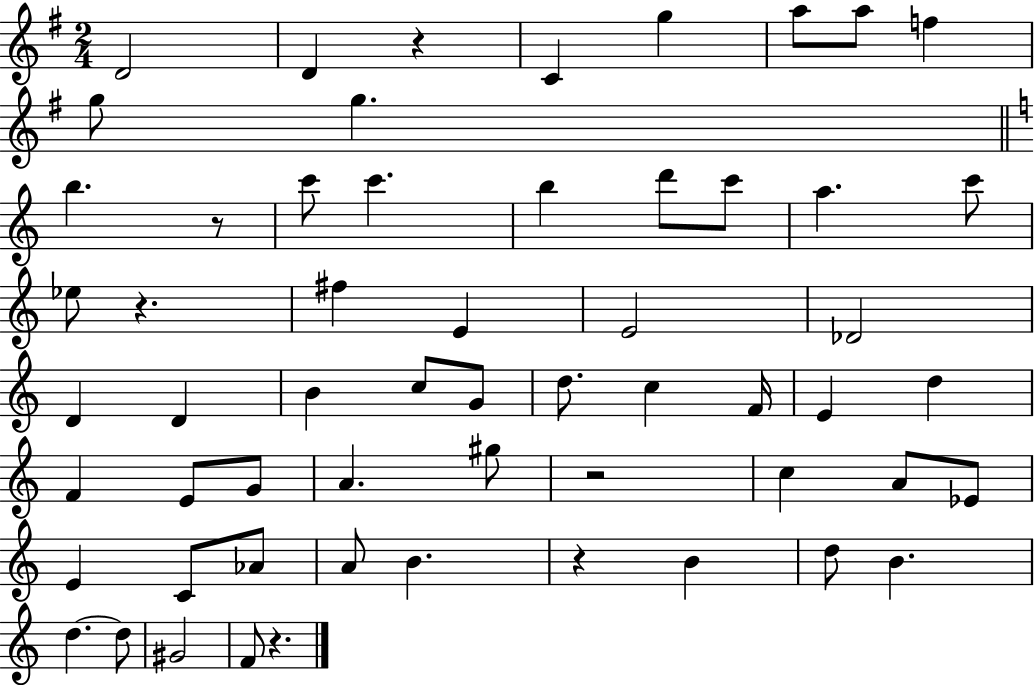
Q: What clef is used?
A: treble